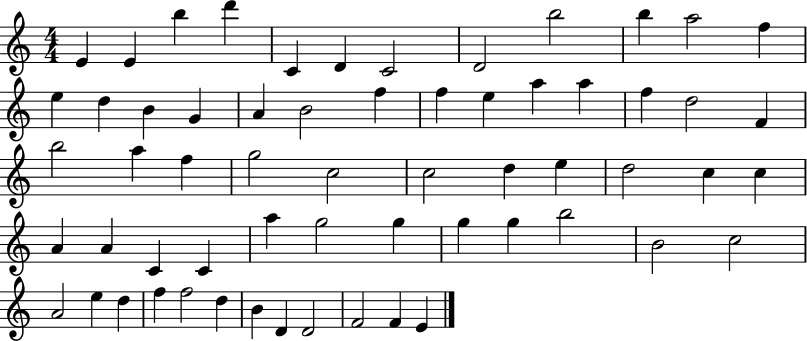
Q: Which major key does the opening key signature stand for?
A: C major